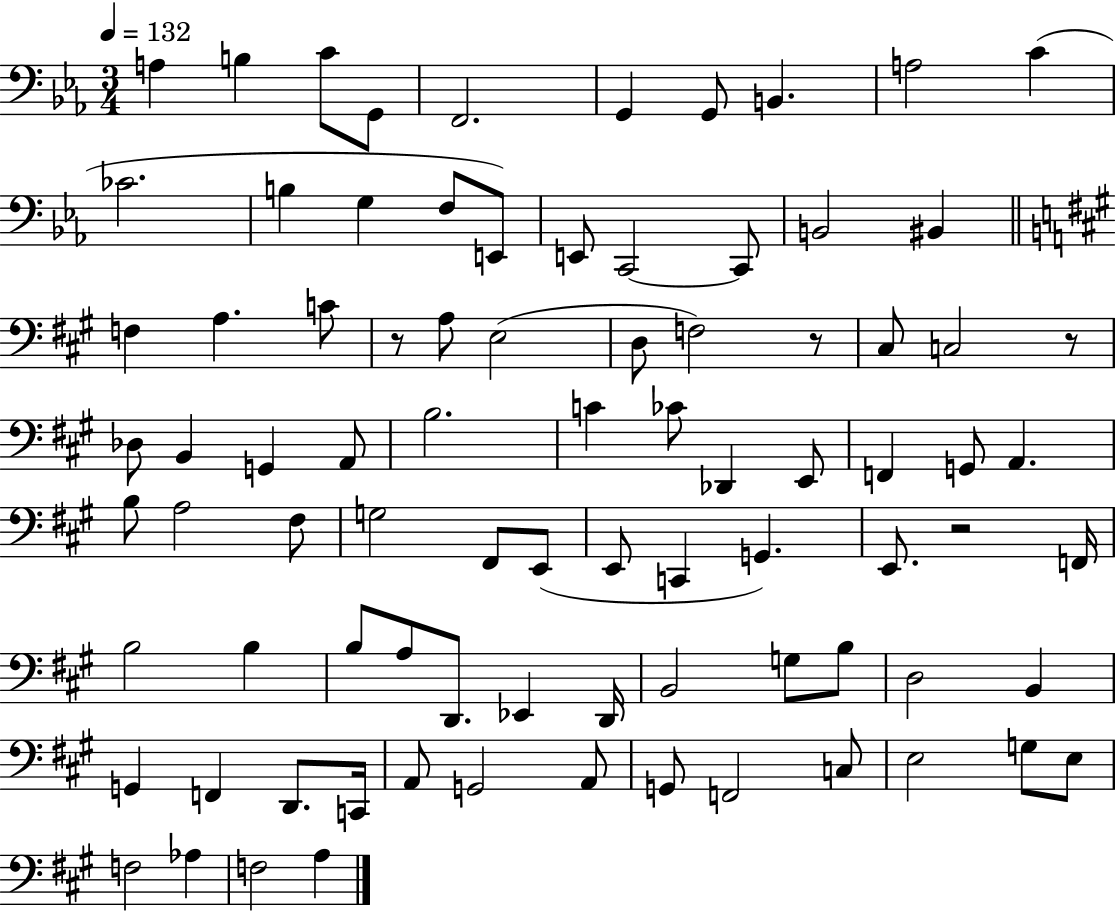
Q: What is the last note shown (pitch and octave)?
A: A3